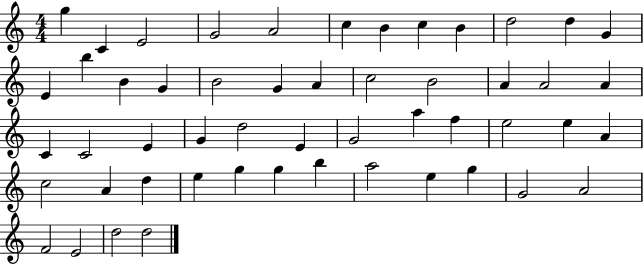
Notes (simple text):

G5/q C4/q E4/h G4/h A4/h C5/q B4/q C5/q B4/q D5/h D5/q G4/q E4/q B5/q B4/q G4/q B4/h G4/q A4/q C5/h B4/h A4/q A4/h A4/q C4/q C4/h E4/q G4/q D5/h E4/q G4/h A5/q F5/q E5/h E5/q A4/q C5/h A4/q D5/q E5/q G5/q G5/q B5/q A5/h E5/q G5/q G4/h A4/h F4/h E4/h D5/h D5/h